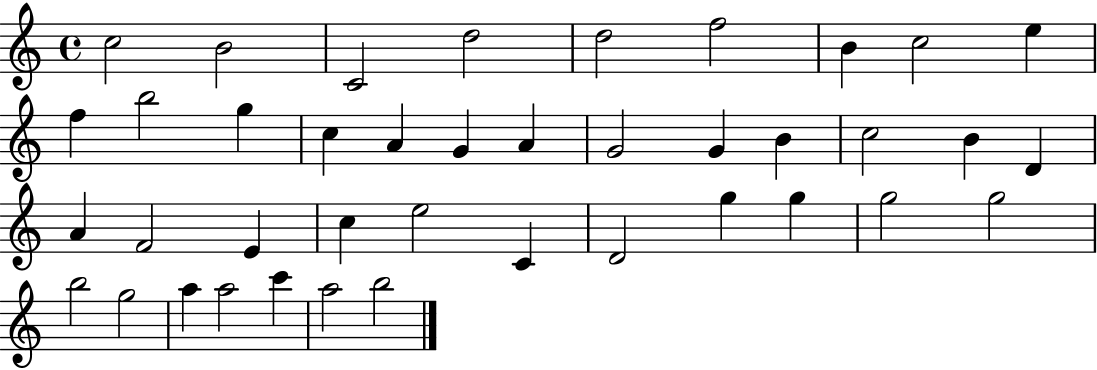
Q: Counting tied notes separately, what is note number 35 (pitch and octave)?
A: G5